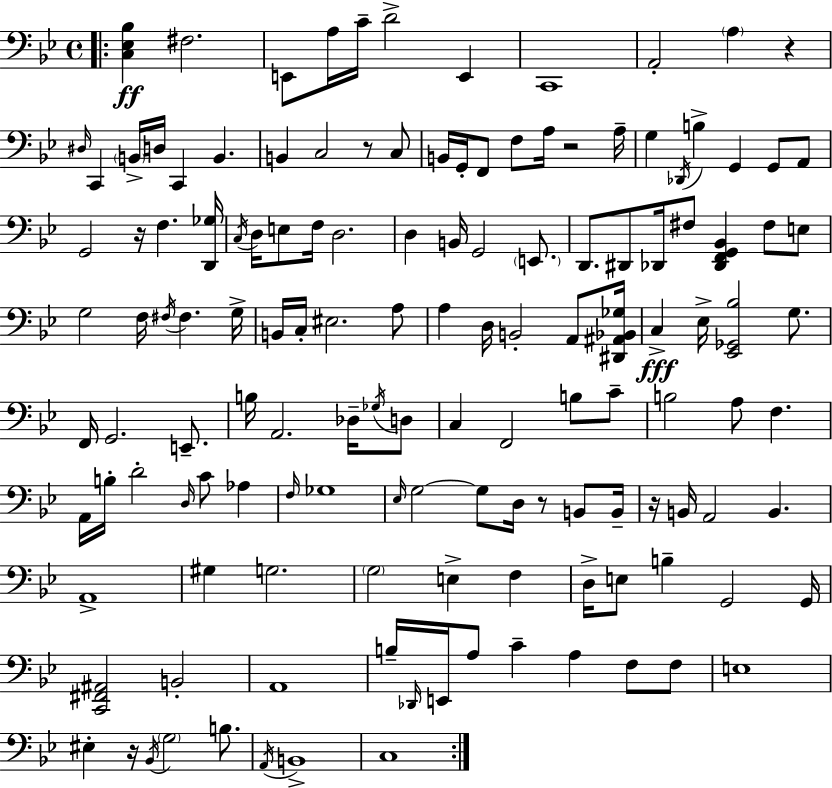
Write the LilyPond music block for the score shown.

{
  \clef bass
  \time 4/4
  \defaultTimeSignature
  \key g \minor
  \repeat volta 2 { \bar ".|:" <c ees bes>4\ff fis2. | e,8 a16 c'16-- d'2-> e,4 | c,1 | a,2-. \parenthesize a4 r4 | \break \grace { dis16 } c,4 \parenthesize b,16-> d16 c,4 b,4. | b,4 c2 r8 c8 | b,16 g,16-. f,8 f8 a16 r2 a16-- | g4 \acciaccatura { des,16 } b4-> g,4 g,8 a,8 | \break g,2 r16 f4. <d, ges>16 | \acciaccatura { c16 } d16 e8 f16 d2. | d4 b,16 g,2 \parenthesize e,8. | d,8. dis,8 des,16 fis8 <des, f, g, bes,>4 fis8 e8 | \break g2 f16 \acciaccatura { fis16 } fis4. g16-> | b,16 c16-. eis2. a8 | a4 d16 b,2-. a,8 <dis, ais, bes, ges>16 | c4->\fff ees16-> <ees, ges, bes>2 g8. | \break f,16 g,2. e,8.-- | b16 a,2. des16-- \acciaccatura { ges16 } d8 | c4 f,2 b8 c'8-- | b2 a8 f4. | \break a,16 b16-. d'2-. \grace { d16 } c'8 aes4 | \grace { f16 } ges1 | \grace { ees16 } g2~ g8 d16 r8 b,8 b,16-- | r16 b,16 a,2 b,4. | \break a,1-> | gis4 g2. | \parenthesize g2 e4-> f4 | d16-> e8 b4-- g,2 g,16 | \break <c, fis, ais,>2 b,2-. | a,1 | b16-- \grace { des,16 } e,16 a8 c'4-- a4 f8 f8 | e1 | \break eis4-. r16 \acciaccatura { bes,16 } \parenthesize g2 b8. | \acciaccatura { a,16 } b,1-> | c1 | }
}